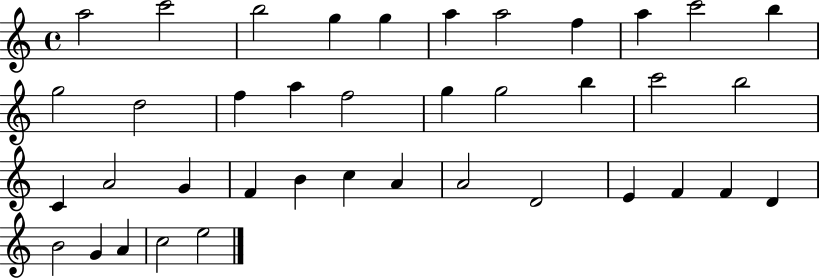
X:1
T:
M:C
L:1/8
K:C
a4 c'4 | b4 g2 g2 | a2 a4 f2 | a2 c'4 b2 |
g4 d4 | f2 a2 f4 | g2 g4 b2 | c'4 b4 |
C2 A4 G2 | F2 B2 c2 A2 | A4 D4 | E2 F2 F2 D2 |
B4 G2 A2 | c4 e4 |]